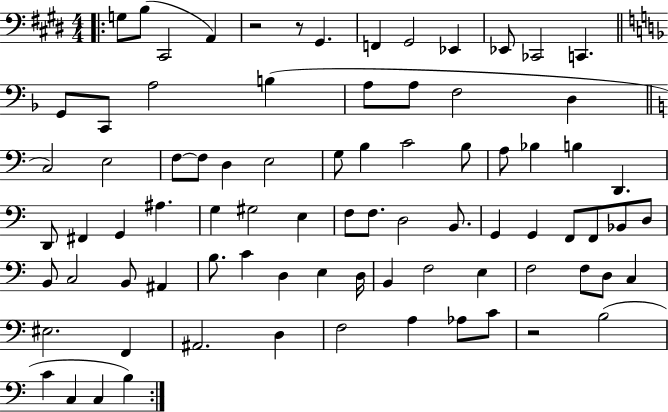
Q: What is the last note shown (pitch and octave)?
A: B3